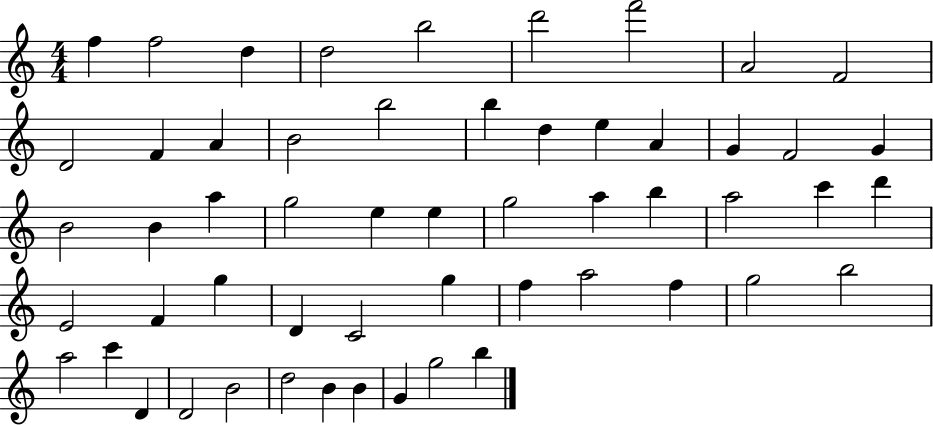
X:1
T:
M:4/4
L:1/8
K:C
f2 f4 d2 | d4 b4 | d'4 f'4 | A4 F4 |
D4 F2 A2 | B4 b4 | b2 d2 e2 A2 | G2 F4 G2 |
B4 B2 a2 | g4 e2 e2 | g4 a2 b2 | a4 c'2 d'2 |
E4 F2 g2 | D2 C4 g2 | f2 a4 f2 | g4 b4 |
a4 c'2 D2 | D4 B4 | d4 B2 B2 | G2 g4 b2 |]